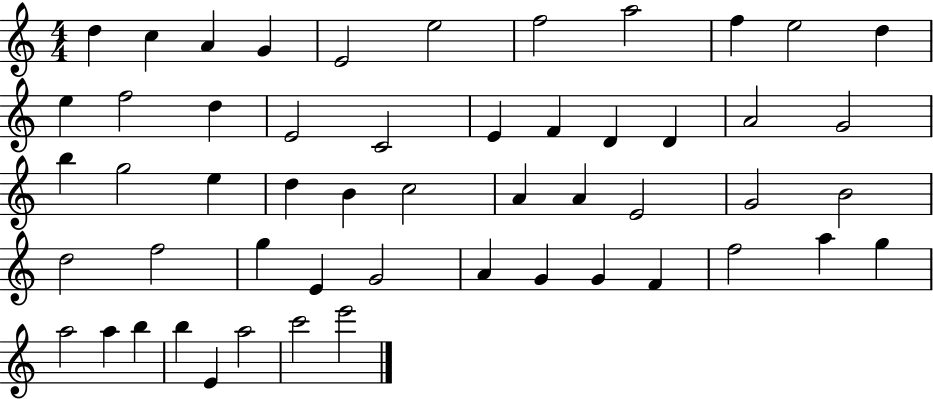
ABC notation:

X:1
T:
M:4/4
L:1/8
K:C
d2 c2 A2 G2 | E4 e4 | f4 a4 | f2 e4 d2 |
e2 f4 d2 | E4 C4 | E2 F2 D2 D2 | A4 G4 |
b2 g4 e2 | d2 B2 c4 | A2 A2 E4 | G4 B4 |
d4 f4 | g2 E2 G4 | A2 G2 G2 F2 | f4 a2 g2 |
a4 a2 b2 | b2 E2 a4 | c'4 e'4 |]